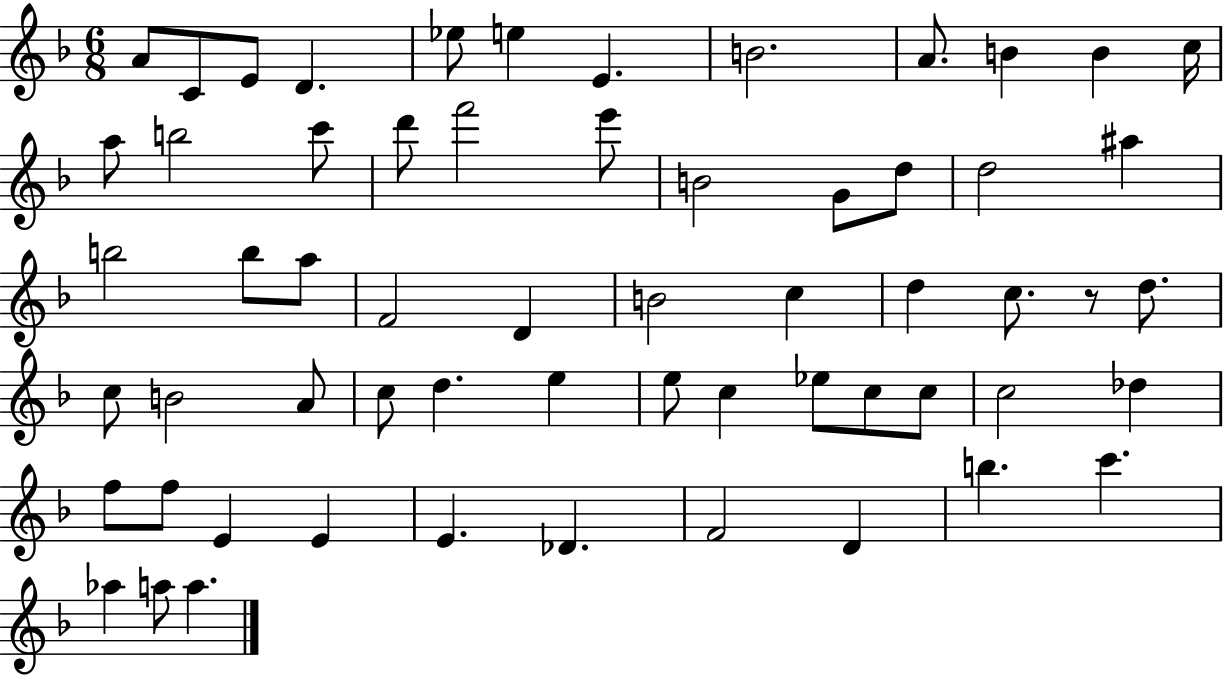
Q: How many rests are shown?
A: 1